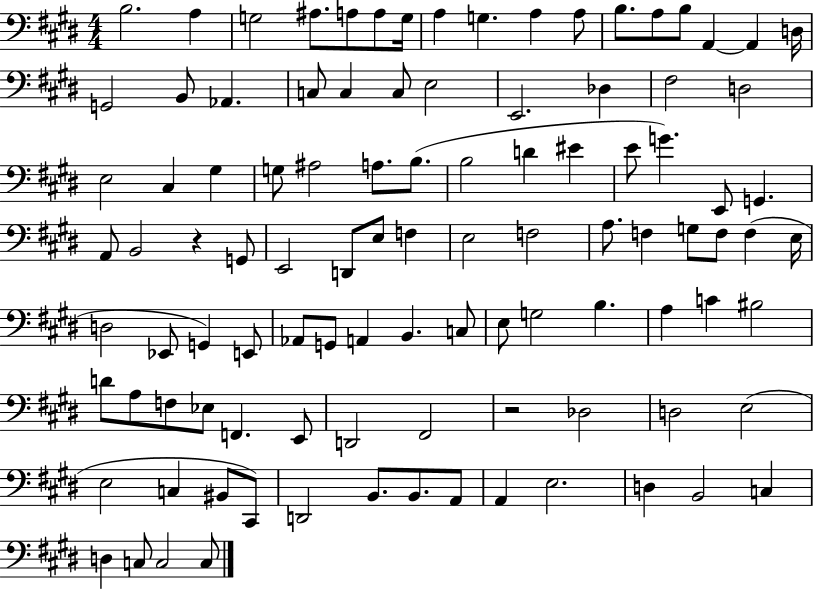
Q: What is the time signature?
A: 4/4